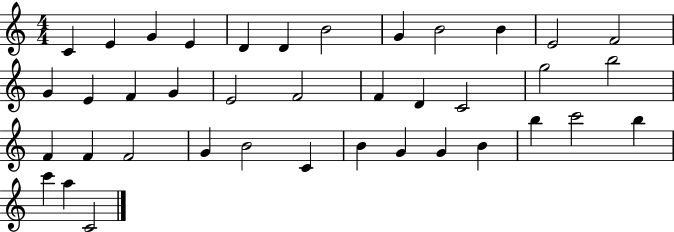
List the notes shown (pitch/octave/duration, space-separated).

C4/q E4/q G4/q E4/q D4/q D4/q B4/h G4/q B4/h B4/q E4/h F4/h G4/q E4/q F4/q G4/q E4/h F4/h F4/q D4/q C4/h G5/h B5/h F4/q F4/q F4/h G4/q B4/h C4/q B4/q G4/q G4/q B4/q B5/q C6/h B5/q C6/q A5/q C4/h